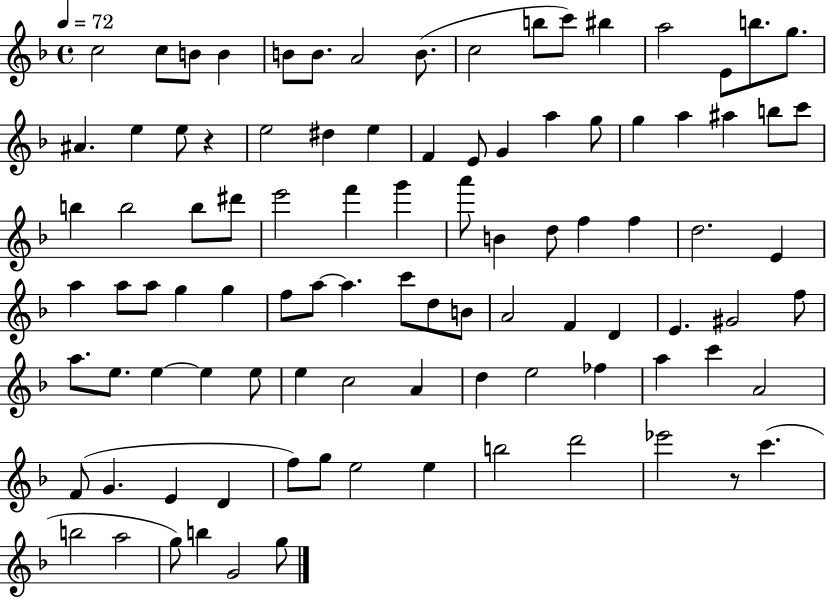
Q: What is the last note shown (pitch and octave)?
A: G5